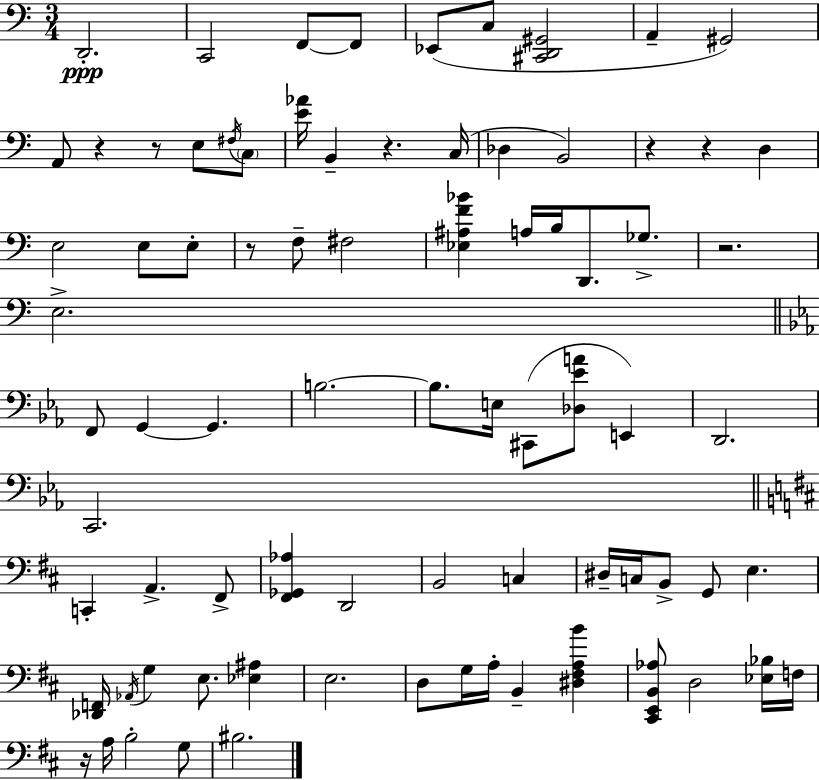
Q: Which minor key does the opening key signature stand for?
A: A minor